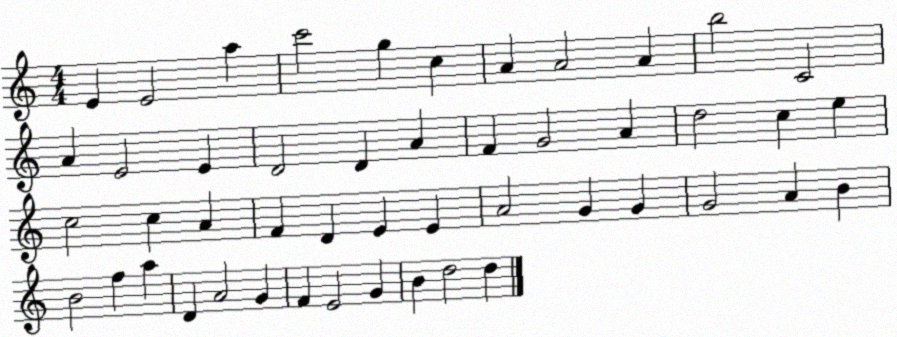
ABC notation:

X:1
T:
M:4/4
L:1/8
K:C
E2 E4 a2 | c'4 g2 c2 | A2 A4 A2 | b4 C4 |
A2 E4 E2 | D4 D2 A2 | F2 G4 A2 | d4 c2 e2 |
c4 c2 A2 | F2 D2 E2 E2 | A4 G2 G2 | G4 A2 B2 |
B4 f2 a2 | D2 A4 G2 | F2 E4 G2 | B2 d4 d2 |]